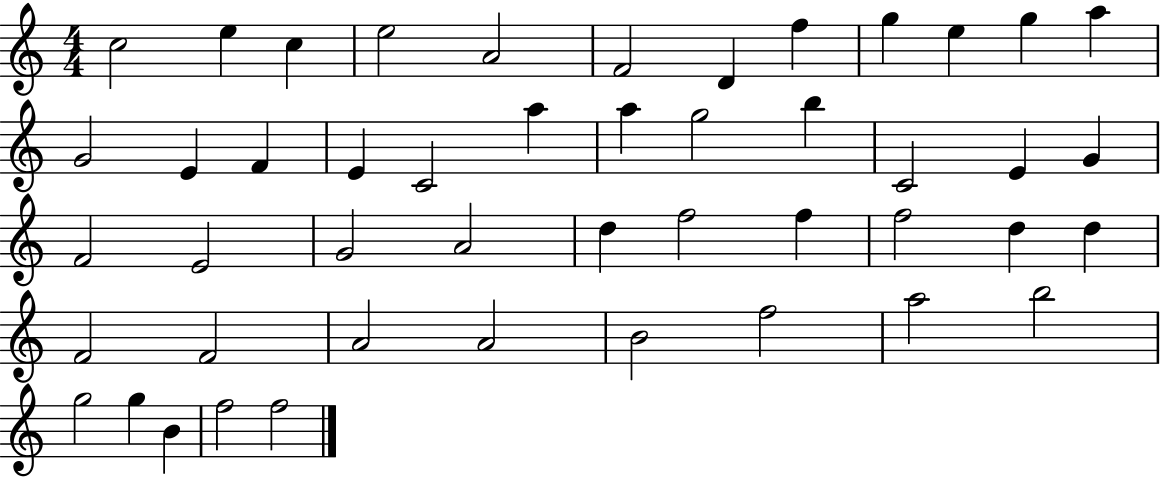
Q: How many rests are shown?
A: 0